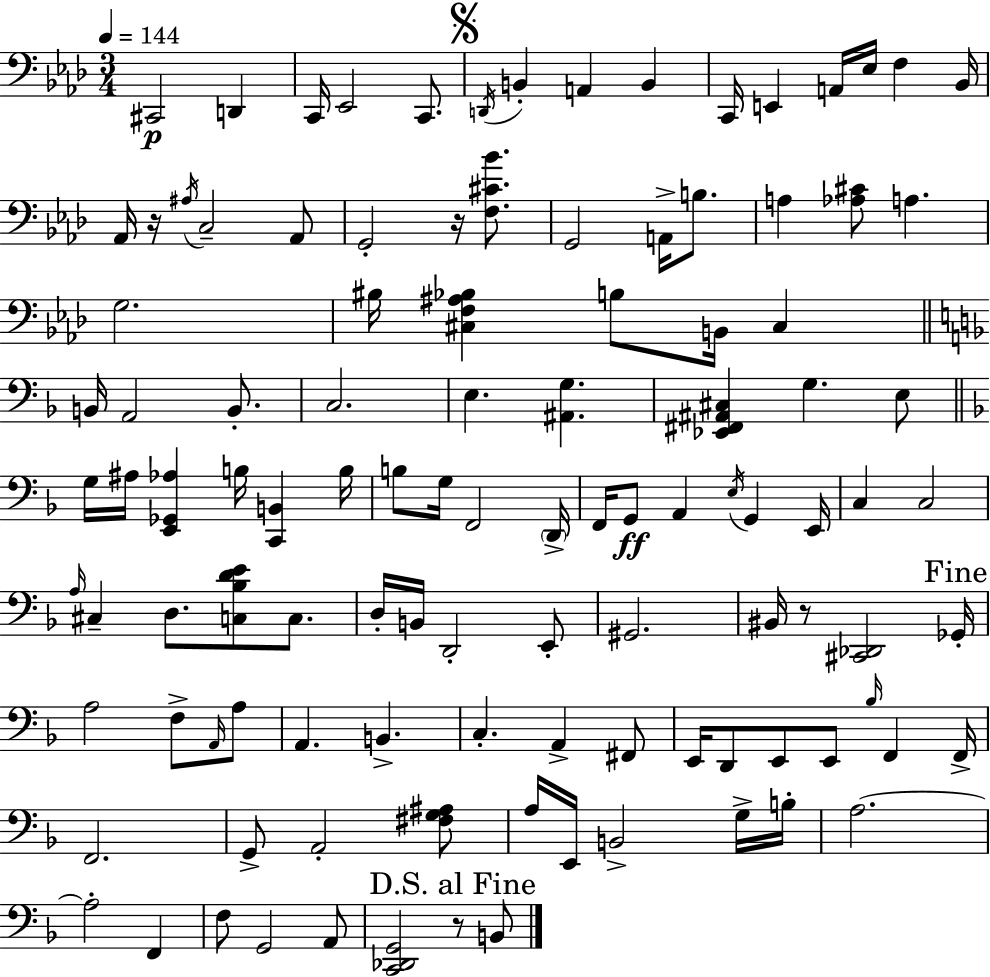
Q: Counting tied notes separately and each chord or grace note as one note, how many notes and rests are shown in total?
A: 110